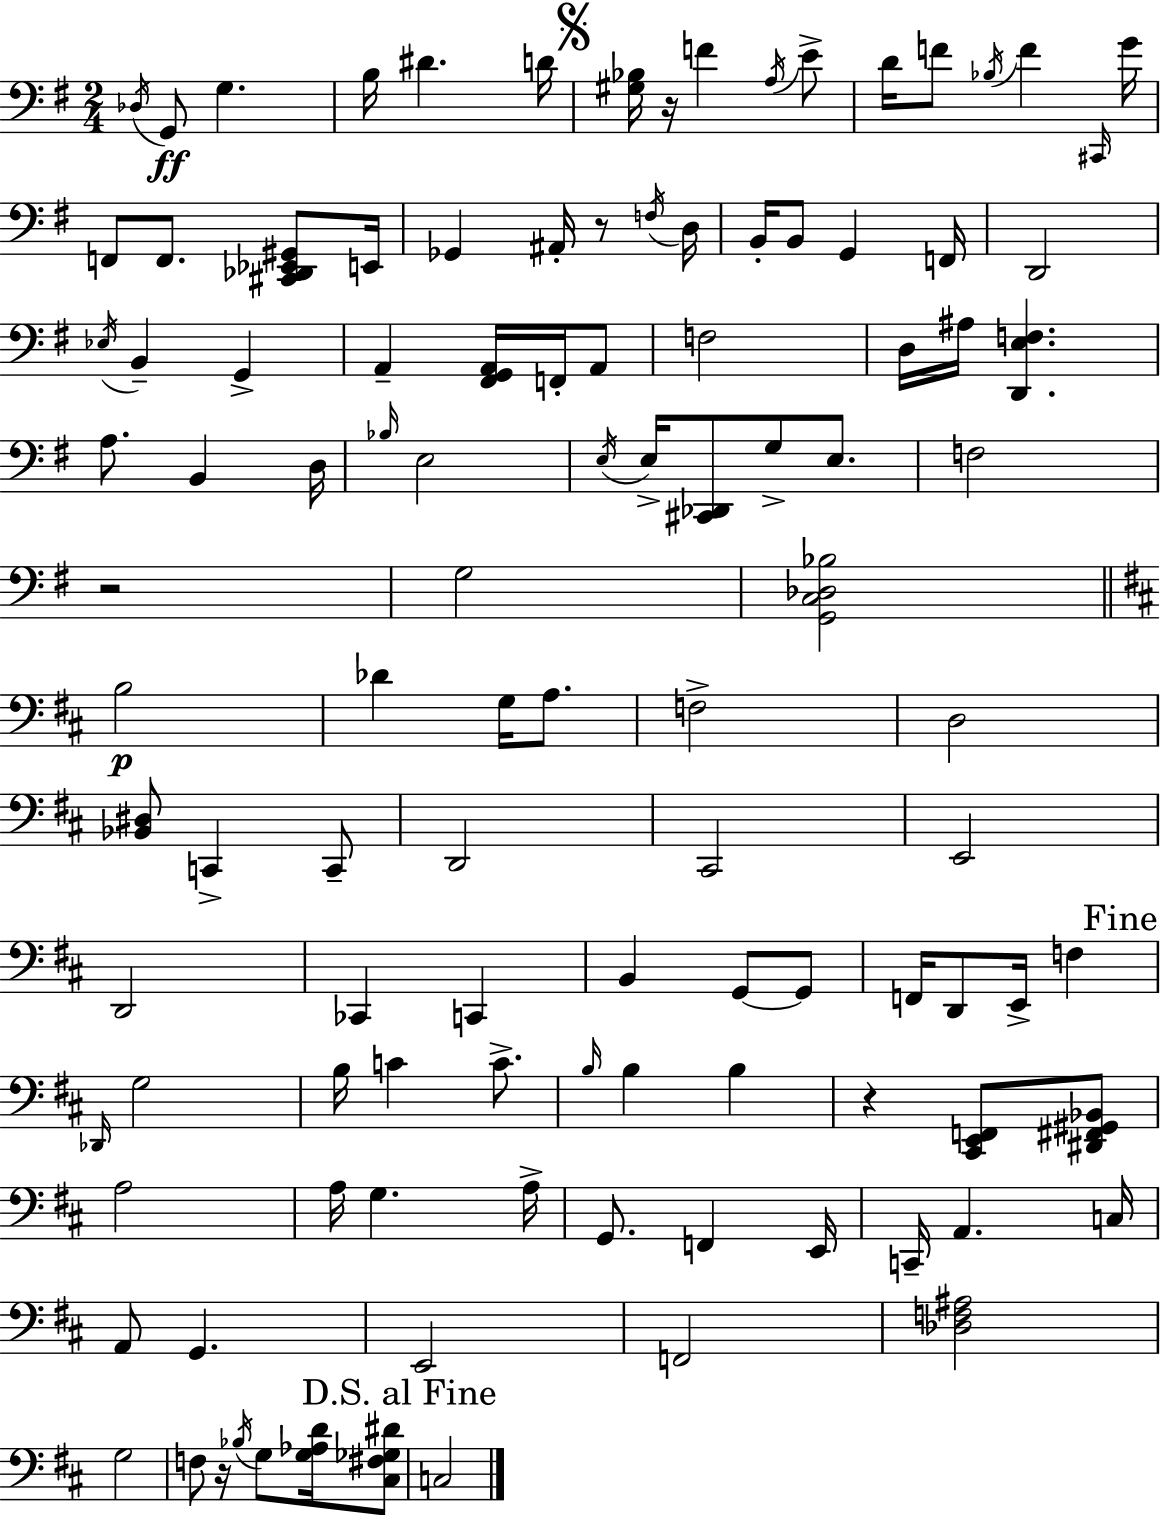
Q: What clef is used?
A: bass